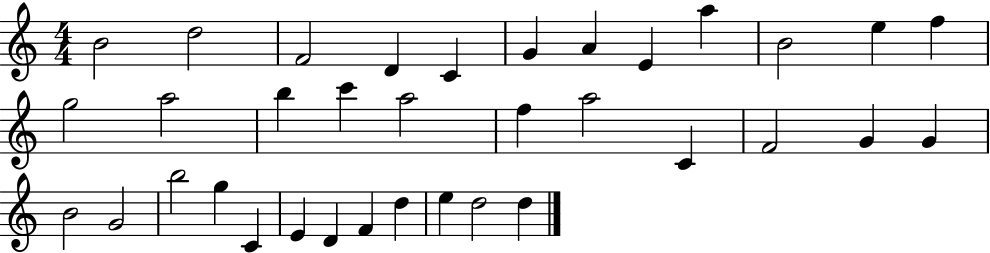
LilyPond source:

{
  \clef treble
  \numericTimeSignature
  \time 4/4
  \key c \major
  b'2 d''2 | f'2 d'4 c'4 | g'4 a'4 e'4 a''4 | b'2 e''4 f''4 | \break g''2 a''2 | b''4 c'''4 a''2 | f''4 a''2 c'4 | f'2 g'4 g'4 | \break b'2 g'2 | b''2 g''4 c'4 | e'4 d'4 f'4 d''4 | e''4 d''2 d''4 | \break \bar "|."
}